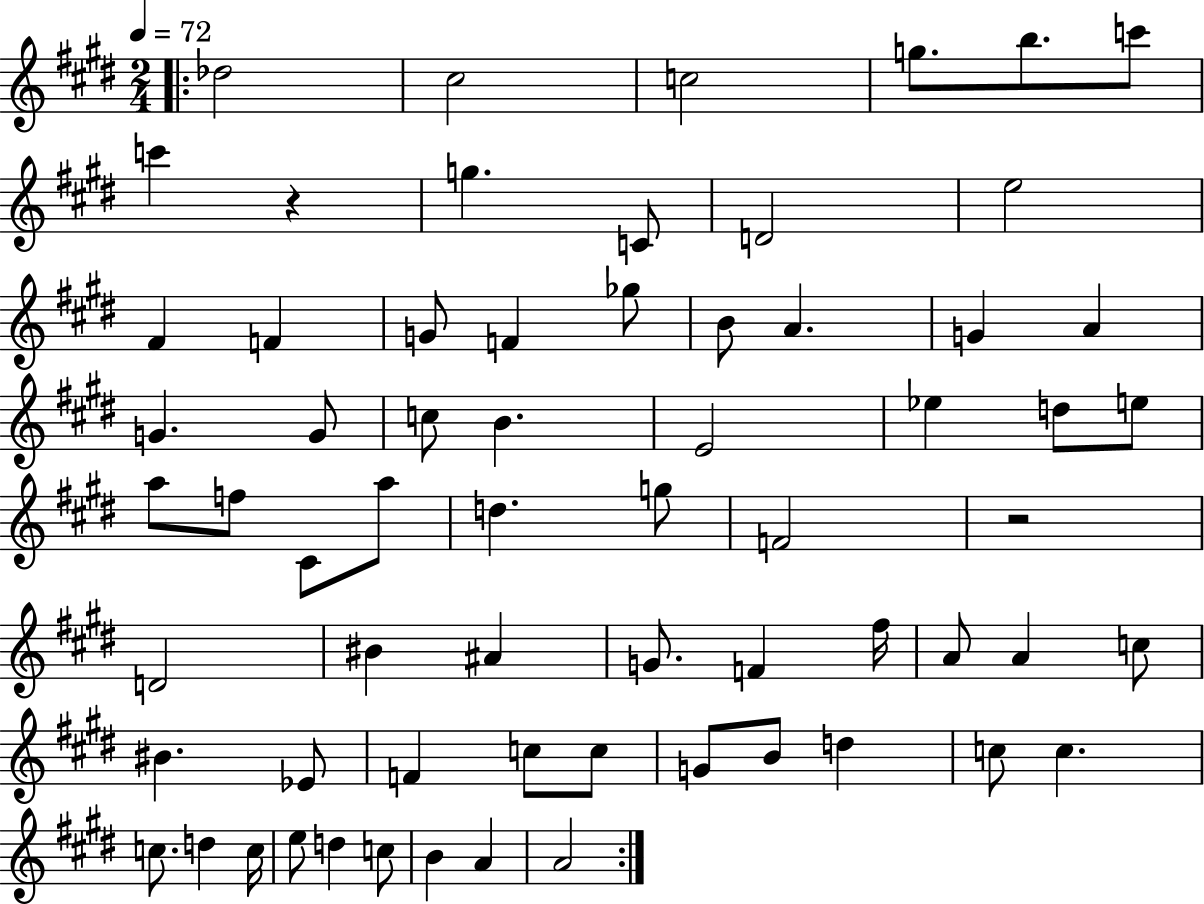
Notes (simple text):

Db5/h C#5/h C5/h G5/e. B5/e. C6/e C6/q R/q G5/q. C4/e D4/h E5/h F#4/q F4/q G4/e F4/q Gb5/e B4/e A4/q. G4/q A4/q G4/q. G4/e C5/e B4/q. E4/h Eb5/q D5/e E5/e A5/e F5/e C#4/e A5/e D5/q. G5/e F4/h R/h D4/h B#4/q A#4/q G4/e. F4/q F#5/s A4/e A4/q C5/e B#4/q. Eb4/e F4/q C5/e C5/e G4/e B4/e D5/q C5/e C5/q. C5/e. D5/q C5/s E5/e D5/q C5/e B4/q A4/q A4/h